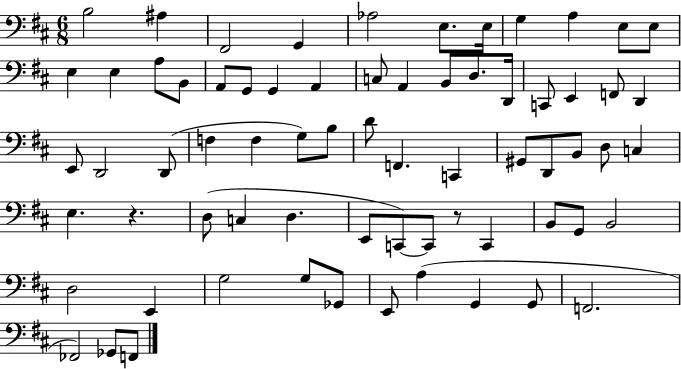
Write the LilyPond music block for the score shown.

{
  \clef bass
  \numericTimeSignature
  \time 6/8
  \key d \major
  b2 ais4 | fis,2 g,4 | aes2 e8. e16 | g4 a4 e8 e8 | \break e4 e4 a8 b,8 | a,8 g,8 g,4 a,4 | c8 a,4 b,8 d8. d,16 | c,8 e,4 f,8 d,4 | \break e,8 d,2 d,8( | f4 f4 g8) b8 | d'8 f,4. c,4 | gis,8 d,8 b,8 d8 c4 | \break e4. r4. | d8( c4 d4. | e,8 c,8~) c,8 r8 c,4 | b,8 g,8 b,2 | \break d2 e,4 | g2 g8 ges,8 | e,8 a4( g,4 g,8 | f,2. | \break fes,2) ges,8 f,8 | \bar "|."
}